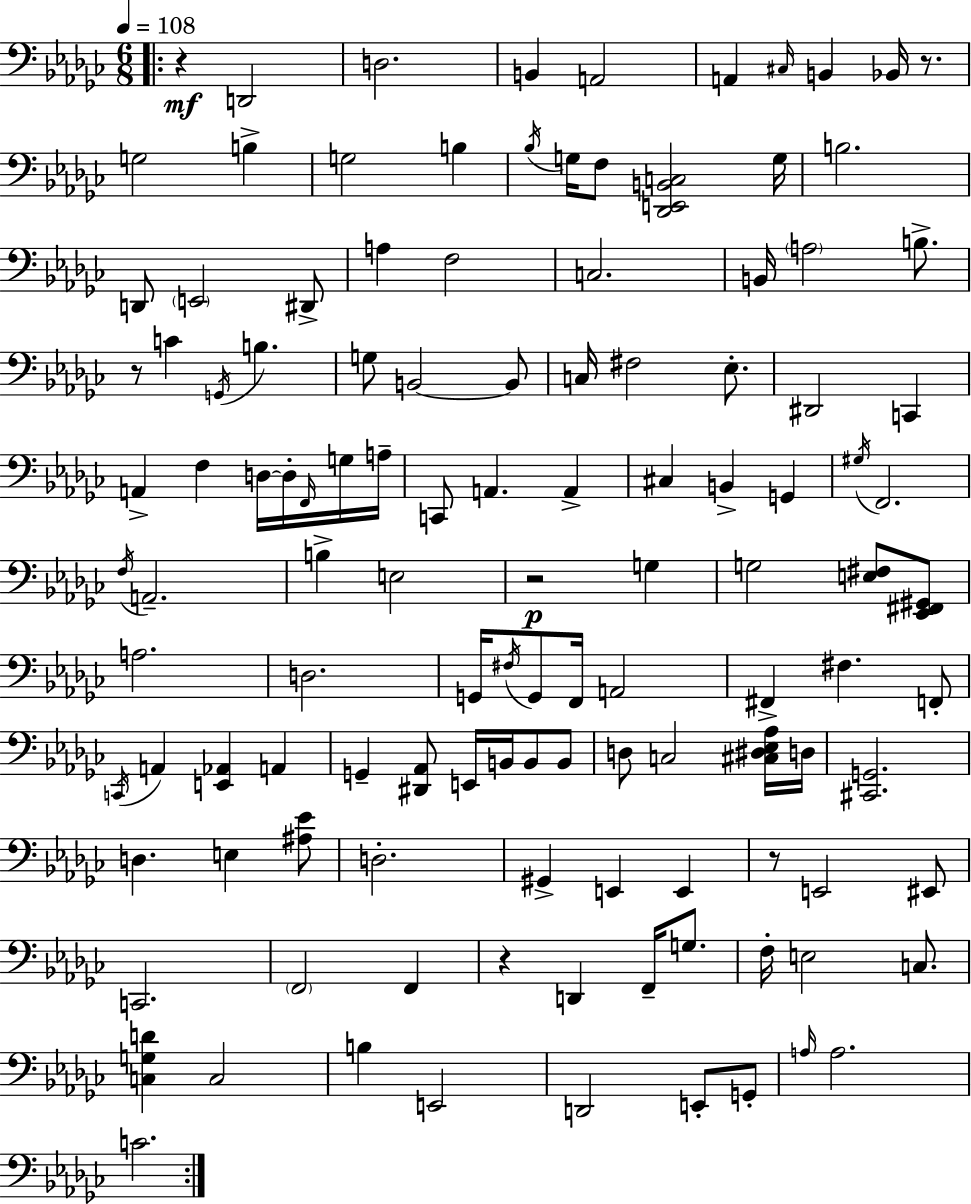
X:1
T:
M:6/8
L:1/8
Q:1/4=108
K:Ebm clef=bass
|: !mf!z2 =D,,4 | =D,6 | =B,,2 =A,,4 | =A,,2 {^C,/2} =B,,2 _B,,/2 z3/2 |
=G,4 !accent!=B,2 | =G,4 =B,2 | {/B,/2} =G,/2 F, [D,,=E,,=B,,=C,]4 =G,/2 | =B,6 |
=D,, =E,,4 !accent!^D,, | =A,2 F,4 | =C,6 | =B,,/2 =A,4 !accent!=B,3/2 |
z =C2 {/=G,,/2} =B,3 | =G, =B,,4- =B,, | =C,/2 ^F,4 .E,3/2 | ^D,,4 =C,,2 |
!accent!=A,,2 F,2 =D,/2- .=D,/2 {F,,/2} =G,/2 !tenuto!=A,/2 | =C,, =A,,3 !accent!=A,,2 | ^C,2 !accent!=B,,2 =G,,2 | {/^G,/2} F,,6 |
{/F,/2} !tenuto!=A,,6 | !accent!=B,2 =E,4 | !p!z4 =G,2 | =G,4 [=E,^F,] [_E,,^F,,^G,,] |
=A,6 | =D,6 | =G,,/2 {/^F,/2} =G,, =F,,/2 =A,,4 | !accent!^F,,2 ^F,3 .=F,, |
{/=C,,/2} =A,,2 [=E,,_A,,]2 =A,,2 | !tenuto!=G,,2 [^D,,A,,] =E,,/2 =B,,/2 =B,, =B,, | =D, =C,4 [^C,^D,E,A,]/2 =D,/2 | [^C,,=G,,]6 |
=D,3 =E,2 [^A,_E] | .=D,6 | !accent!^G,,2 =E,,2 =E,,2 | z =E,,4 ^E,, |
=C,,6 | F,,4 F,,2 | z2 =D,,2 !tenuto!F,,/2 =G,3/2 | .F,/2 =E,4 =C,3/2 |
[=C,=G,=D]2 =C,4 | =B,2 =E,,4 | =D,,4 .=E,, .=G,, | {=A,/2} =A,6 |
=C6 :|